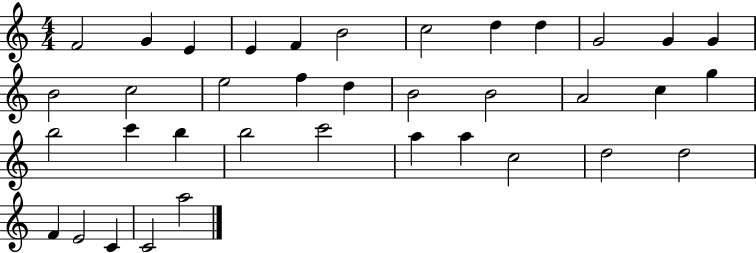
X:1
T:
M:4/4
L:1/8
K:C
F4 G2 E2 | E2 F2 B4 | c4 d2 d2 | G4 G2 G2 |
B4 c4 | e4 f2 d2 | B4 B4 | A4 c2 g2 |
b4 c'2 b2 | b4 c'4 | a2 a2 c4 | d4 d4 |
F2 E4 C2 | C4 a4 |]